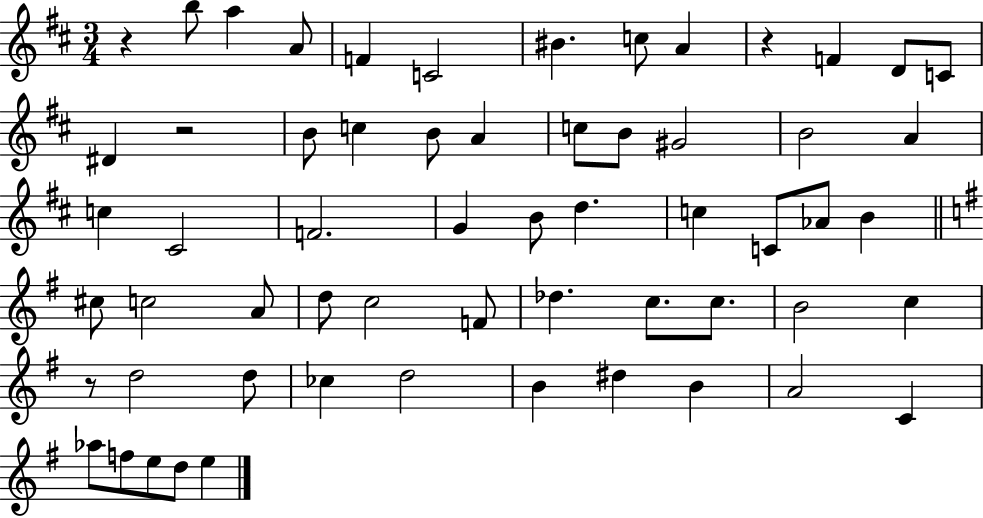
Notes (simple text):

R/q B5/e A5/q A4/e F4/q C4/h B#4/q. C5/e A4/q R/q F4/q D4/e C4/e D#4/q R/h B4/e C5/q B4/e A4/q C5/e B4/e G#4/h B4/h A4/q C5/q C#4/h F4/h. G4/q B4/e D5/q. C5/q C4/e Ab4/e B4/q C#5/e C5/h A4/e D5/e C5/h F4/e Db5/q. C5/e. C5/e. B4/h C5/q R/e D5/h D5/e Cb5/q D5/h B4/q D#5/q B4/q A4/h C4/q Ab5/e F5/e E5/e D5/e E5/q